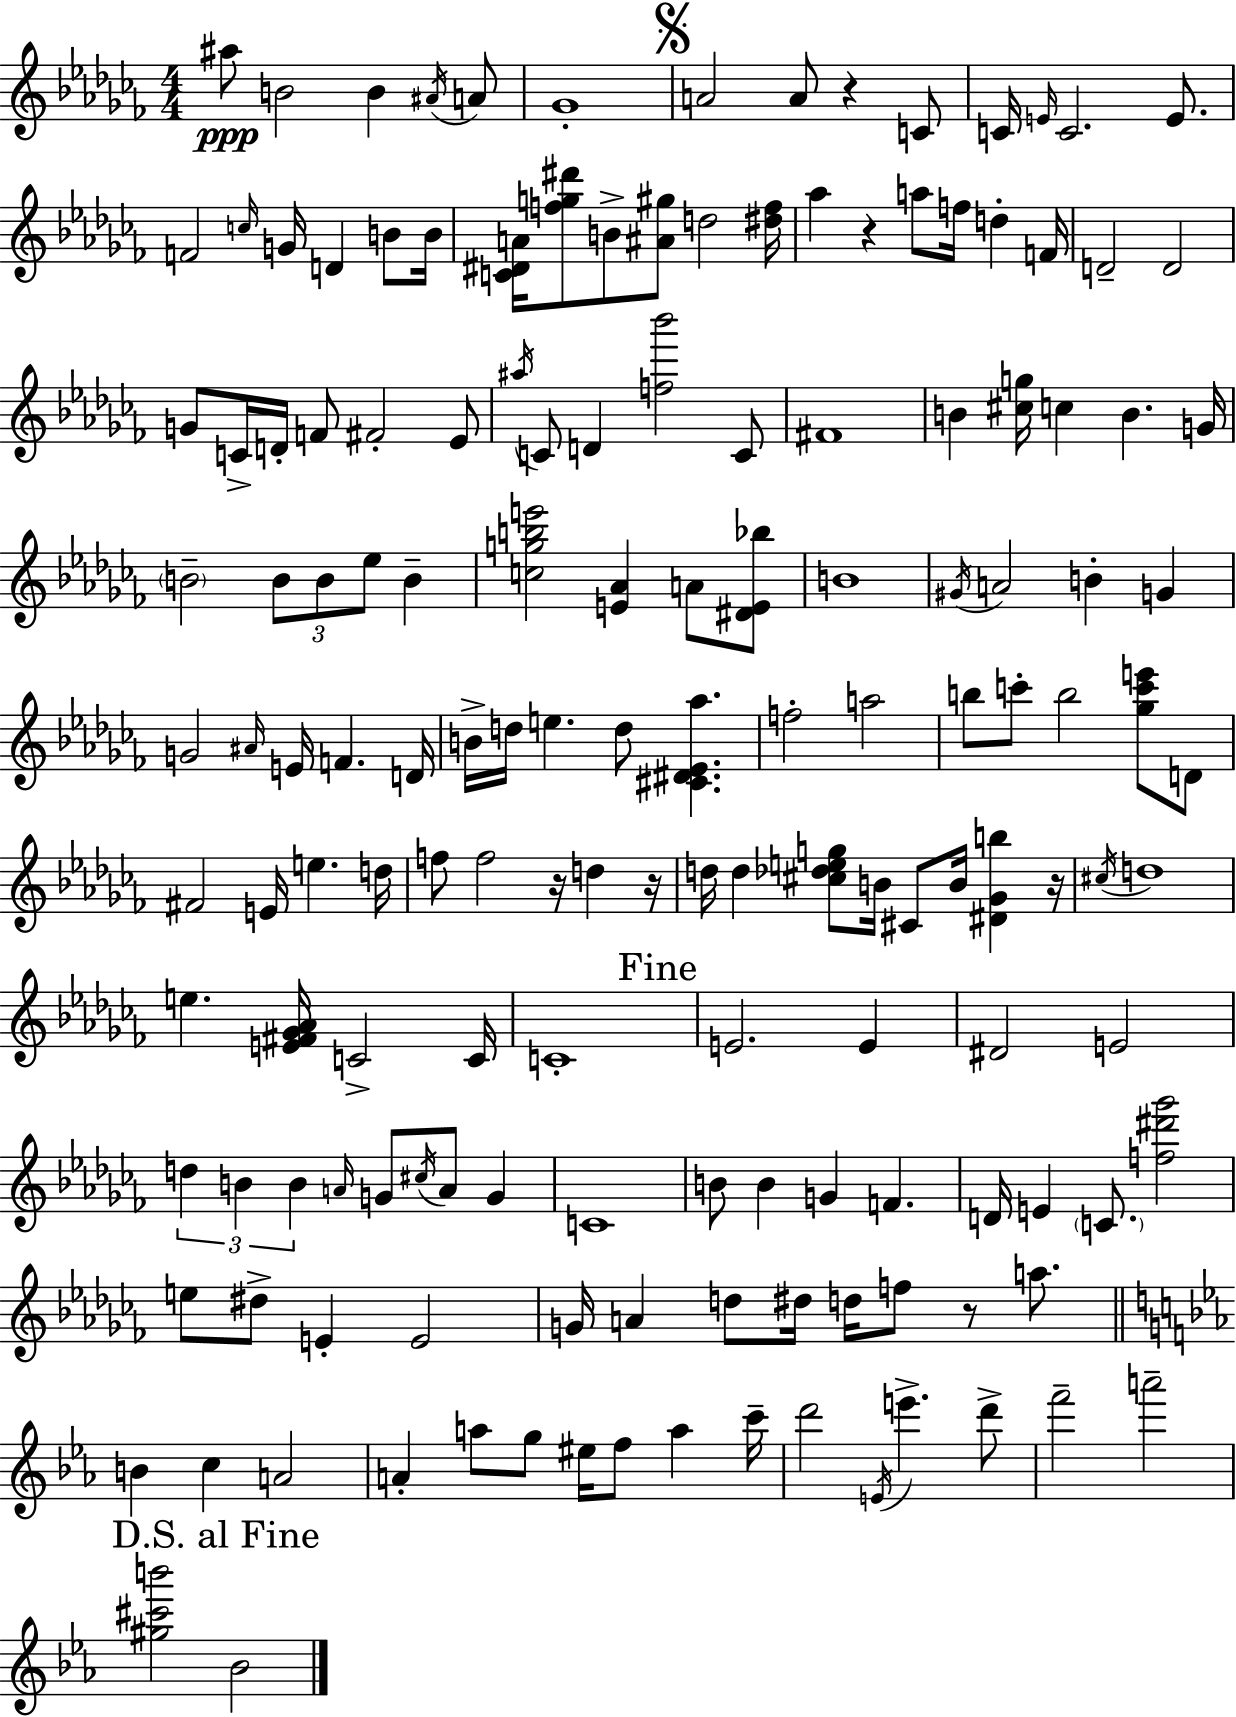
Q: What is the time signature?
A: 4/4